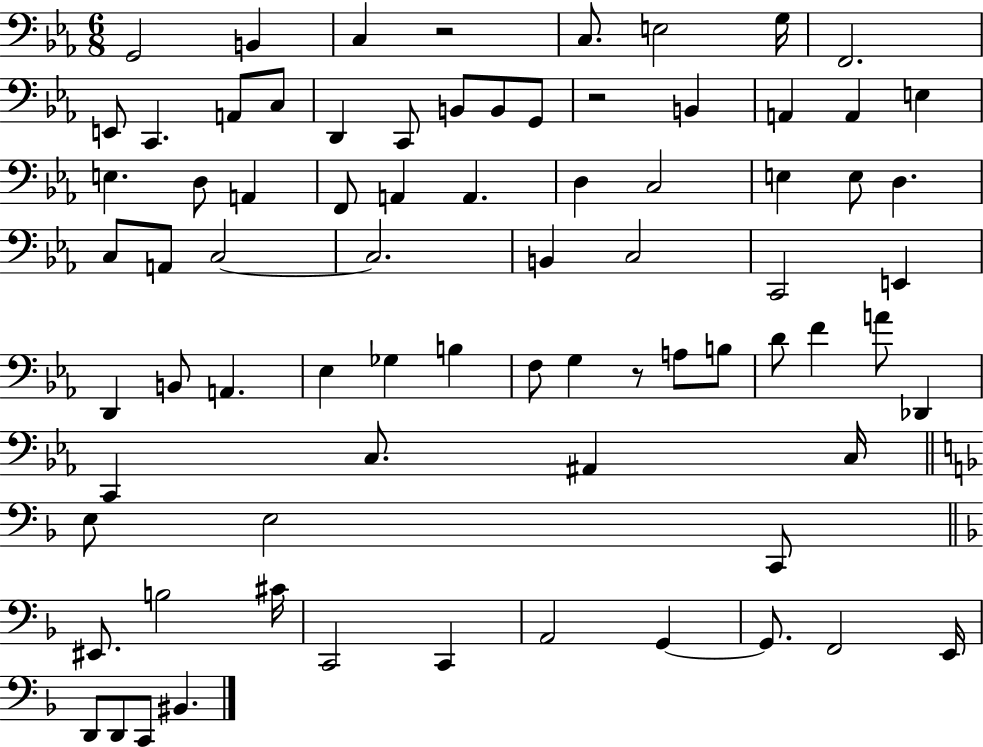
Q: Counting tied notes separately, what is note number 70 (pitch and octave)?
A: E2